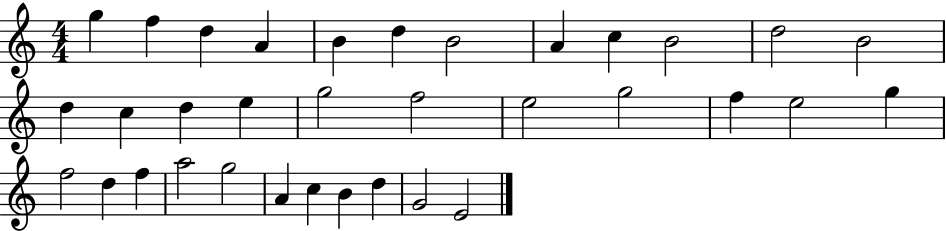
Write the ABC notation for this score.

X:1
T:
M:4/4
L:1/8
K:C
g2 f2 d2 A2 | B2 d2 B4 | A2 c2 B4 | d4 B4 |
d2 c2 d2 e2 | g4 f4 | e4 g4 | f2 e4 g2 |
f4 d2 f2 | a4 g4 | A2 c2 B2 d2 | G4 E4 |]